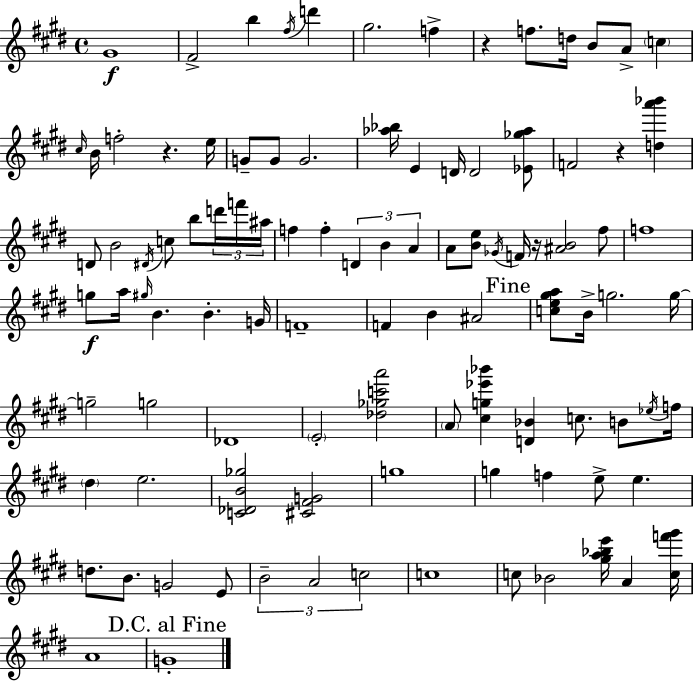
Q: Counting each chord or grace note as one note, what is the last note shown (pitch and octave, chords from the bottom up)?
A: G4